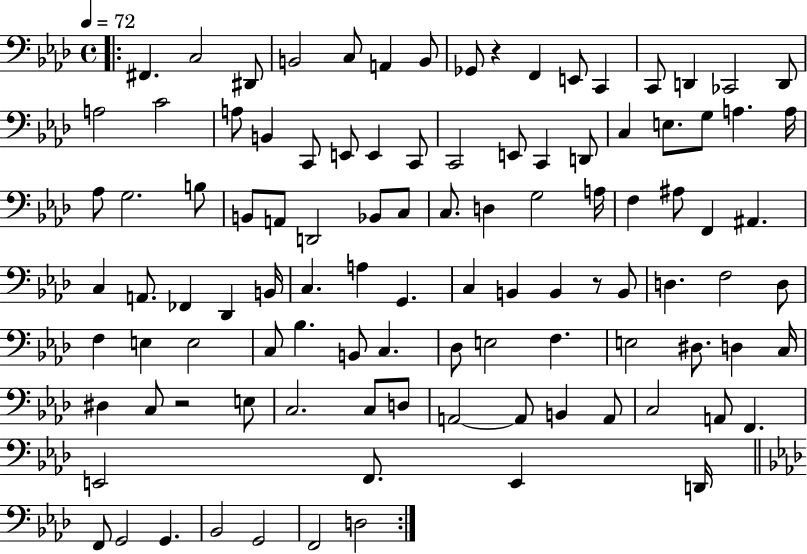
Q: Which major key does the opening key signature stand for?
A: Ab major